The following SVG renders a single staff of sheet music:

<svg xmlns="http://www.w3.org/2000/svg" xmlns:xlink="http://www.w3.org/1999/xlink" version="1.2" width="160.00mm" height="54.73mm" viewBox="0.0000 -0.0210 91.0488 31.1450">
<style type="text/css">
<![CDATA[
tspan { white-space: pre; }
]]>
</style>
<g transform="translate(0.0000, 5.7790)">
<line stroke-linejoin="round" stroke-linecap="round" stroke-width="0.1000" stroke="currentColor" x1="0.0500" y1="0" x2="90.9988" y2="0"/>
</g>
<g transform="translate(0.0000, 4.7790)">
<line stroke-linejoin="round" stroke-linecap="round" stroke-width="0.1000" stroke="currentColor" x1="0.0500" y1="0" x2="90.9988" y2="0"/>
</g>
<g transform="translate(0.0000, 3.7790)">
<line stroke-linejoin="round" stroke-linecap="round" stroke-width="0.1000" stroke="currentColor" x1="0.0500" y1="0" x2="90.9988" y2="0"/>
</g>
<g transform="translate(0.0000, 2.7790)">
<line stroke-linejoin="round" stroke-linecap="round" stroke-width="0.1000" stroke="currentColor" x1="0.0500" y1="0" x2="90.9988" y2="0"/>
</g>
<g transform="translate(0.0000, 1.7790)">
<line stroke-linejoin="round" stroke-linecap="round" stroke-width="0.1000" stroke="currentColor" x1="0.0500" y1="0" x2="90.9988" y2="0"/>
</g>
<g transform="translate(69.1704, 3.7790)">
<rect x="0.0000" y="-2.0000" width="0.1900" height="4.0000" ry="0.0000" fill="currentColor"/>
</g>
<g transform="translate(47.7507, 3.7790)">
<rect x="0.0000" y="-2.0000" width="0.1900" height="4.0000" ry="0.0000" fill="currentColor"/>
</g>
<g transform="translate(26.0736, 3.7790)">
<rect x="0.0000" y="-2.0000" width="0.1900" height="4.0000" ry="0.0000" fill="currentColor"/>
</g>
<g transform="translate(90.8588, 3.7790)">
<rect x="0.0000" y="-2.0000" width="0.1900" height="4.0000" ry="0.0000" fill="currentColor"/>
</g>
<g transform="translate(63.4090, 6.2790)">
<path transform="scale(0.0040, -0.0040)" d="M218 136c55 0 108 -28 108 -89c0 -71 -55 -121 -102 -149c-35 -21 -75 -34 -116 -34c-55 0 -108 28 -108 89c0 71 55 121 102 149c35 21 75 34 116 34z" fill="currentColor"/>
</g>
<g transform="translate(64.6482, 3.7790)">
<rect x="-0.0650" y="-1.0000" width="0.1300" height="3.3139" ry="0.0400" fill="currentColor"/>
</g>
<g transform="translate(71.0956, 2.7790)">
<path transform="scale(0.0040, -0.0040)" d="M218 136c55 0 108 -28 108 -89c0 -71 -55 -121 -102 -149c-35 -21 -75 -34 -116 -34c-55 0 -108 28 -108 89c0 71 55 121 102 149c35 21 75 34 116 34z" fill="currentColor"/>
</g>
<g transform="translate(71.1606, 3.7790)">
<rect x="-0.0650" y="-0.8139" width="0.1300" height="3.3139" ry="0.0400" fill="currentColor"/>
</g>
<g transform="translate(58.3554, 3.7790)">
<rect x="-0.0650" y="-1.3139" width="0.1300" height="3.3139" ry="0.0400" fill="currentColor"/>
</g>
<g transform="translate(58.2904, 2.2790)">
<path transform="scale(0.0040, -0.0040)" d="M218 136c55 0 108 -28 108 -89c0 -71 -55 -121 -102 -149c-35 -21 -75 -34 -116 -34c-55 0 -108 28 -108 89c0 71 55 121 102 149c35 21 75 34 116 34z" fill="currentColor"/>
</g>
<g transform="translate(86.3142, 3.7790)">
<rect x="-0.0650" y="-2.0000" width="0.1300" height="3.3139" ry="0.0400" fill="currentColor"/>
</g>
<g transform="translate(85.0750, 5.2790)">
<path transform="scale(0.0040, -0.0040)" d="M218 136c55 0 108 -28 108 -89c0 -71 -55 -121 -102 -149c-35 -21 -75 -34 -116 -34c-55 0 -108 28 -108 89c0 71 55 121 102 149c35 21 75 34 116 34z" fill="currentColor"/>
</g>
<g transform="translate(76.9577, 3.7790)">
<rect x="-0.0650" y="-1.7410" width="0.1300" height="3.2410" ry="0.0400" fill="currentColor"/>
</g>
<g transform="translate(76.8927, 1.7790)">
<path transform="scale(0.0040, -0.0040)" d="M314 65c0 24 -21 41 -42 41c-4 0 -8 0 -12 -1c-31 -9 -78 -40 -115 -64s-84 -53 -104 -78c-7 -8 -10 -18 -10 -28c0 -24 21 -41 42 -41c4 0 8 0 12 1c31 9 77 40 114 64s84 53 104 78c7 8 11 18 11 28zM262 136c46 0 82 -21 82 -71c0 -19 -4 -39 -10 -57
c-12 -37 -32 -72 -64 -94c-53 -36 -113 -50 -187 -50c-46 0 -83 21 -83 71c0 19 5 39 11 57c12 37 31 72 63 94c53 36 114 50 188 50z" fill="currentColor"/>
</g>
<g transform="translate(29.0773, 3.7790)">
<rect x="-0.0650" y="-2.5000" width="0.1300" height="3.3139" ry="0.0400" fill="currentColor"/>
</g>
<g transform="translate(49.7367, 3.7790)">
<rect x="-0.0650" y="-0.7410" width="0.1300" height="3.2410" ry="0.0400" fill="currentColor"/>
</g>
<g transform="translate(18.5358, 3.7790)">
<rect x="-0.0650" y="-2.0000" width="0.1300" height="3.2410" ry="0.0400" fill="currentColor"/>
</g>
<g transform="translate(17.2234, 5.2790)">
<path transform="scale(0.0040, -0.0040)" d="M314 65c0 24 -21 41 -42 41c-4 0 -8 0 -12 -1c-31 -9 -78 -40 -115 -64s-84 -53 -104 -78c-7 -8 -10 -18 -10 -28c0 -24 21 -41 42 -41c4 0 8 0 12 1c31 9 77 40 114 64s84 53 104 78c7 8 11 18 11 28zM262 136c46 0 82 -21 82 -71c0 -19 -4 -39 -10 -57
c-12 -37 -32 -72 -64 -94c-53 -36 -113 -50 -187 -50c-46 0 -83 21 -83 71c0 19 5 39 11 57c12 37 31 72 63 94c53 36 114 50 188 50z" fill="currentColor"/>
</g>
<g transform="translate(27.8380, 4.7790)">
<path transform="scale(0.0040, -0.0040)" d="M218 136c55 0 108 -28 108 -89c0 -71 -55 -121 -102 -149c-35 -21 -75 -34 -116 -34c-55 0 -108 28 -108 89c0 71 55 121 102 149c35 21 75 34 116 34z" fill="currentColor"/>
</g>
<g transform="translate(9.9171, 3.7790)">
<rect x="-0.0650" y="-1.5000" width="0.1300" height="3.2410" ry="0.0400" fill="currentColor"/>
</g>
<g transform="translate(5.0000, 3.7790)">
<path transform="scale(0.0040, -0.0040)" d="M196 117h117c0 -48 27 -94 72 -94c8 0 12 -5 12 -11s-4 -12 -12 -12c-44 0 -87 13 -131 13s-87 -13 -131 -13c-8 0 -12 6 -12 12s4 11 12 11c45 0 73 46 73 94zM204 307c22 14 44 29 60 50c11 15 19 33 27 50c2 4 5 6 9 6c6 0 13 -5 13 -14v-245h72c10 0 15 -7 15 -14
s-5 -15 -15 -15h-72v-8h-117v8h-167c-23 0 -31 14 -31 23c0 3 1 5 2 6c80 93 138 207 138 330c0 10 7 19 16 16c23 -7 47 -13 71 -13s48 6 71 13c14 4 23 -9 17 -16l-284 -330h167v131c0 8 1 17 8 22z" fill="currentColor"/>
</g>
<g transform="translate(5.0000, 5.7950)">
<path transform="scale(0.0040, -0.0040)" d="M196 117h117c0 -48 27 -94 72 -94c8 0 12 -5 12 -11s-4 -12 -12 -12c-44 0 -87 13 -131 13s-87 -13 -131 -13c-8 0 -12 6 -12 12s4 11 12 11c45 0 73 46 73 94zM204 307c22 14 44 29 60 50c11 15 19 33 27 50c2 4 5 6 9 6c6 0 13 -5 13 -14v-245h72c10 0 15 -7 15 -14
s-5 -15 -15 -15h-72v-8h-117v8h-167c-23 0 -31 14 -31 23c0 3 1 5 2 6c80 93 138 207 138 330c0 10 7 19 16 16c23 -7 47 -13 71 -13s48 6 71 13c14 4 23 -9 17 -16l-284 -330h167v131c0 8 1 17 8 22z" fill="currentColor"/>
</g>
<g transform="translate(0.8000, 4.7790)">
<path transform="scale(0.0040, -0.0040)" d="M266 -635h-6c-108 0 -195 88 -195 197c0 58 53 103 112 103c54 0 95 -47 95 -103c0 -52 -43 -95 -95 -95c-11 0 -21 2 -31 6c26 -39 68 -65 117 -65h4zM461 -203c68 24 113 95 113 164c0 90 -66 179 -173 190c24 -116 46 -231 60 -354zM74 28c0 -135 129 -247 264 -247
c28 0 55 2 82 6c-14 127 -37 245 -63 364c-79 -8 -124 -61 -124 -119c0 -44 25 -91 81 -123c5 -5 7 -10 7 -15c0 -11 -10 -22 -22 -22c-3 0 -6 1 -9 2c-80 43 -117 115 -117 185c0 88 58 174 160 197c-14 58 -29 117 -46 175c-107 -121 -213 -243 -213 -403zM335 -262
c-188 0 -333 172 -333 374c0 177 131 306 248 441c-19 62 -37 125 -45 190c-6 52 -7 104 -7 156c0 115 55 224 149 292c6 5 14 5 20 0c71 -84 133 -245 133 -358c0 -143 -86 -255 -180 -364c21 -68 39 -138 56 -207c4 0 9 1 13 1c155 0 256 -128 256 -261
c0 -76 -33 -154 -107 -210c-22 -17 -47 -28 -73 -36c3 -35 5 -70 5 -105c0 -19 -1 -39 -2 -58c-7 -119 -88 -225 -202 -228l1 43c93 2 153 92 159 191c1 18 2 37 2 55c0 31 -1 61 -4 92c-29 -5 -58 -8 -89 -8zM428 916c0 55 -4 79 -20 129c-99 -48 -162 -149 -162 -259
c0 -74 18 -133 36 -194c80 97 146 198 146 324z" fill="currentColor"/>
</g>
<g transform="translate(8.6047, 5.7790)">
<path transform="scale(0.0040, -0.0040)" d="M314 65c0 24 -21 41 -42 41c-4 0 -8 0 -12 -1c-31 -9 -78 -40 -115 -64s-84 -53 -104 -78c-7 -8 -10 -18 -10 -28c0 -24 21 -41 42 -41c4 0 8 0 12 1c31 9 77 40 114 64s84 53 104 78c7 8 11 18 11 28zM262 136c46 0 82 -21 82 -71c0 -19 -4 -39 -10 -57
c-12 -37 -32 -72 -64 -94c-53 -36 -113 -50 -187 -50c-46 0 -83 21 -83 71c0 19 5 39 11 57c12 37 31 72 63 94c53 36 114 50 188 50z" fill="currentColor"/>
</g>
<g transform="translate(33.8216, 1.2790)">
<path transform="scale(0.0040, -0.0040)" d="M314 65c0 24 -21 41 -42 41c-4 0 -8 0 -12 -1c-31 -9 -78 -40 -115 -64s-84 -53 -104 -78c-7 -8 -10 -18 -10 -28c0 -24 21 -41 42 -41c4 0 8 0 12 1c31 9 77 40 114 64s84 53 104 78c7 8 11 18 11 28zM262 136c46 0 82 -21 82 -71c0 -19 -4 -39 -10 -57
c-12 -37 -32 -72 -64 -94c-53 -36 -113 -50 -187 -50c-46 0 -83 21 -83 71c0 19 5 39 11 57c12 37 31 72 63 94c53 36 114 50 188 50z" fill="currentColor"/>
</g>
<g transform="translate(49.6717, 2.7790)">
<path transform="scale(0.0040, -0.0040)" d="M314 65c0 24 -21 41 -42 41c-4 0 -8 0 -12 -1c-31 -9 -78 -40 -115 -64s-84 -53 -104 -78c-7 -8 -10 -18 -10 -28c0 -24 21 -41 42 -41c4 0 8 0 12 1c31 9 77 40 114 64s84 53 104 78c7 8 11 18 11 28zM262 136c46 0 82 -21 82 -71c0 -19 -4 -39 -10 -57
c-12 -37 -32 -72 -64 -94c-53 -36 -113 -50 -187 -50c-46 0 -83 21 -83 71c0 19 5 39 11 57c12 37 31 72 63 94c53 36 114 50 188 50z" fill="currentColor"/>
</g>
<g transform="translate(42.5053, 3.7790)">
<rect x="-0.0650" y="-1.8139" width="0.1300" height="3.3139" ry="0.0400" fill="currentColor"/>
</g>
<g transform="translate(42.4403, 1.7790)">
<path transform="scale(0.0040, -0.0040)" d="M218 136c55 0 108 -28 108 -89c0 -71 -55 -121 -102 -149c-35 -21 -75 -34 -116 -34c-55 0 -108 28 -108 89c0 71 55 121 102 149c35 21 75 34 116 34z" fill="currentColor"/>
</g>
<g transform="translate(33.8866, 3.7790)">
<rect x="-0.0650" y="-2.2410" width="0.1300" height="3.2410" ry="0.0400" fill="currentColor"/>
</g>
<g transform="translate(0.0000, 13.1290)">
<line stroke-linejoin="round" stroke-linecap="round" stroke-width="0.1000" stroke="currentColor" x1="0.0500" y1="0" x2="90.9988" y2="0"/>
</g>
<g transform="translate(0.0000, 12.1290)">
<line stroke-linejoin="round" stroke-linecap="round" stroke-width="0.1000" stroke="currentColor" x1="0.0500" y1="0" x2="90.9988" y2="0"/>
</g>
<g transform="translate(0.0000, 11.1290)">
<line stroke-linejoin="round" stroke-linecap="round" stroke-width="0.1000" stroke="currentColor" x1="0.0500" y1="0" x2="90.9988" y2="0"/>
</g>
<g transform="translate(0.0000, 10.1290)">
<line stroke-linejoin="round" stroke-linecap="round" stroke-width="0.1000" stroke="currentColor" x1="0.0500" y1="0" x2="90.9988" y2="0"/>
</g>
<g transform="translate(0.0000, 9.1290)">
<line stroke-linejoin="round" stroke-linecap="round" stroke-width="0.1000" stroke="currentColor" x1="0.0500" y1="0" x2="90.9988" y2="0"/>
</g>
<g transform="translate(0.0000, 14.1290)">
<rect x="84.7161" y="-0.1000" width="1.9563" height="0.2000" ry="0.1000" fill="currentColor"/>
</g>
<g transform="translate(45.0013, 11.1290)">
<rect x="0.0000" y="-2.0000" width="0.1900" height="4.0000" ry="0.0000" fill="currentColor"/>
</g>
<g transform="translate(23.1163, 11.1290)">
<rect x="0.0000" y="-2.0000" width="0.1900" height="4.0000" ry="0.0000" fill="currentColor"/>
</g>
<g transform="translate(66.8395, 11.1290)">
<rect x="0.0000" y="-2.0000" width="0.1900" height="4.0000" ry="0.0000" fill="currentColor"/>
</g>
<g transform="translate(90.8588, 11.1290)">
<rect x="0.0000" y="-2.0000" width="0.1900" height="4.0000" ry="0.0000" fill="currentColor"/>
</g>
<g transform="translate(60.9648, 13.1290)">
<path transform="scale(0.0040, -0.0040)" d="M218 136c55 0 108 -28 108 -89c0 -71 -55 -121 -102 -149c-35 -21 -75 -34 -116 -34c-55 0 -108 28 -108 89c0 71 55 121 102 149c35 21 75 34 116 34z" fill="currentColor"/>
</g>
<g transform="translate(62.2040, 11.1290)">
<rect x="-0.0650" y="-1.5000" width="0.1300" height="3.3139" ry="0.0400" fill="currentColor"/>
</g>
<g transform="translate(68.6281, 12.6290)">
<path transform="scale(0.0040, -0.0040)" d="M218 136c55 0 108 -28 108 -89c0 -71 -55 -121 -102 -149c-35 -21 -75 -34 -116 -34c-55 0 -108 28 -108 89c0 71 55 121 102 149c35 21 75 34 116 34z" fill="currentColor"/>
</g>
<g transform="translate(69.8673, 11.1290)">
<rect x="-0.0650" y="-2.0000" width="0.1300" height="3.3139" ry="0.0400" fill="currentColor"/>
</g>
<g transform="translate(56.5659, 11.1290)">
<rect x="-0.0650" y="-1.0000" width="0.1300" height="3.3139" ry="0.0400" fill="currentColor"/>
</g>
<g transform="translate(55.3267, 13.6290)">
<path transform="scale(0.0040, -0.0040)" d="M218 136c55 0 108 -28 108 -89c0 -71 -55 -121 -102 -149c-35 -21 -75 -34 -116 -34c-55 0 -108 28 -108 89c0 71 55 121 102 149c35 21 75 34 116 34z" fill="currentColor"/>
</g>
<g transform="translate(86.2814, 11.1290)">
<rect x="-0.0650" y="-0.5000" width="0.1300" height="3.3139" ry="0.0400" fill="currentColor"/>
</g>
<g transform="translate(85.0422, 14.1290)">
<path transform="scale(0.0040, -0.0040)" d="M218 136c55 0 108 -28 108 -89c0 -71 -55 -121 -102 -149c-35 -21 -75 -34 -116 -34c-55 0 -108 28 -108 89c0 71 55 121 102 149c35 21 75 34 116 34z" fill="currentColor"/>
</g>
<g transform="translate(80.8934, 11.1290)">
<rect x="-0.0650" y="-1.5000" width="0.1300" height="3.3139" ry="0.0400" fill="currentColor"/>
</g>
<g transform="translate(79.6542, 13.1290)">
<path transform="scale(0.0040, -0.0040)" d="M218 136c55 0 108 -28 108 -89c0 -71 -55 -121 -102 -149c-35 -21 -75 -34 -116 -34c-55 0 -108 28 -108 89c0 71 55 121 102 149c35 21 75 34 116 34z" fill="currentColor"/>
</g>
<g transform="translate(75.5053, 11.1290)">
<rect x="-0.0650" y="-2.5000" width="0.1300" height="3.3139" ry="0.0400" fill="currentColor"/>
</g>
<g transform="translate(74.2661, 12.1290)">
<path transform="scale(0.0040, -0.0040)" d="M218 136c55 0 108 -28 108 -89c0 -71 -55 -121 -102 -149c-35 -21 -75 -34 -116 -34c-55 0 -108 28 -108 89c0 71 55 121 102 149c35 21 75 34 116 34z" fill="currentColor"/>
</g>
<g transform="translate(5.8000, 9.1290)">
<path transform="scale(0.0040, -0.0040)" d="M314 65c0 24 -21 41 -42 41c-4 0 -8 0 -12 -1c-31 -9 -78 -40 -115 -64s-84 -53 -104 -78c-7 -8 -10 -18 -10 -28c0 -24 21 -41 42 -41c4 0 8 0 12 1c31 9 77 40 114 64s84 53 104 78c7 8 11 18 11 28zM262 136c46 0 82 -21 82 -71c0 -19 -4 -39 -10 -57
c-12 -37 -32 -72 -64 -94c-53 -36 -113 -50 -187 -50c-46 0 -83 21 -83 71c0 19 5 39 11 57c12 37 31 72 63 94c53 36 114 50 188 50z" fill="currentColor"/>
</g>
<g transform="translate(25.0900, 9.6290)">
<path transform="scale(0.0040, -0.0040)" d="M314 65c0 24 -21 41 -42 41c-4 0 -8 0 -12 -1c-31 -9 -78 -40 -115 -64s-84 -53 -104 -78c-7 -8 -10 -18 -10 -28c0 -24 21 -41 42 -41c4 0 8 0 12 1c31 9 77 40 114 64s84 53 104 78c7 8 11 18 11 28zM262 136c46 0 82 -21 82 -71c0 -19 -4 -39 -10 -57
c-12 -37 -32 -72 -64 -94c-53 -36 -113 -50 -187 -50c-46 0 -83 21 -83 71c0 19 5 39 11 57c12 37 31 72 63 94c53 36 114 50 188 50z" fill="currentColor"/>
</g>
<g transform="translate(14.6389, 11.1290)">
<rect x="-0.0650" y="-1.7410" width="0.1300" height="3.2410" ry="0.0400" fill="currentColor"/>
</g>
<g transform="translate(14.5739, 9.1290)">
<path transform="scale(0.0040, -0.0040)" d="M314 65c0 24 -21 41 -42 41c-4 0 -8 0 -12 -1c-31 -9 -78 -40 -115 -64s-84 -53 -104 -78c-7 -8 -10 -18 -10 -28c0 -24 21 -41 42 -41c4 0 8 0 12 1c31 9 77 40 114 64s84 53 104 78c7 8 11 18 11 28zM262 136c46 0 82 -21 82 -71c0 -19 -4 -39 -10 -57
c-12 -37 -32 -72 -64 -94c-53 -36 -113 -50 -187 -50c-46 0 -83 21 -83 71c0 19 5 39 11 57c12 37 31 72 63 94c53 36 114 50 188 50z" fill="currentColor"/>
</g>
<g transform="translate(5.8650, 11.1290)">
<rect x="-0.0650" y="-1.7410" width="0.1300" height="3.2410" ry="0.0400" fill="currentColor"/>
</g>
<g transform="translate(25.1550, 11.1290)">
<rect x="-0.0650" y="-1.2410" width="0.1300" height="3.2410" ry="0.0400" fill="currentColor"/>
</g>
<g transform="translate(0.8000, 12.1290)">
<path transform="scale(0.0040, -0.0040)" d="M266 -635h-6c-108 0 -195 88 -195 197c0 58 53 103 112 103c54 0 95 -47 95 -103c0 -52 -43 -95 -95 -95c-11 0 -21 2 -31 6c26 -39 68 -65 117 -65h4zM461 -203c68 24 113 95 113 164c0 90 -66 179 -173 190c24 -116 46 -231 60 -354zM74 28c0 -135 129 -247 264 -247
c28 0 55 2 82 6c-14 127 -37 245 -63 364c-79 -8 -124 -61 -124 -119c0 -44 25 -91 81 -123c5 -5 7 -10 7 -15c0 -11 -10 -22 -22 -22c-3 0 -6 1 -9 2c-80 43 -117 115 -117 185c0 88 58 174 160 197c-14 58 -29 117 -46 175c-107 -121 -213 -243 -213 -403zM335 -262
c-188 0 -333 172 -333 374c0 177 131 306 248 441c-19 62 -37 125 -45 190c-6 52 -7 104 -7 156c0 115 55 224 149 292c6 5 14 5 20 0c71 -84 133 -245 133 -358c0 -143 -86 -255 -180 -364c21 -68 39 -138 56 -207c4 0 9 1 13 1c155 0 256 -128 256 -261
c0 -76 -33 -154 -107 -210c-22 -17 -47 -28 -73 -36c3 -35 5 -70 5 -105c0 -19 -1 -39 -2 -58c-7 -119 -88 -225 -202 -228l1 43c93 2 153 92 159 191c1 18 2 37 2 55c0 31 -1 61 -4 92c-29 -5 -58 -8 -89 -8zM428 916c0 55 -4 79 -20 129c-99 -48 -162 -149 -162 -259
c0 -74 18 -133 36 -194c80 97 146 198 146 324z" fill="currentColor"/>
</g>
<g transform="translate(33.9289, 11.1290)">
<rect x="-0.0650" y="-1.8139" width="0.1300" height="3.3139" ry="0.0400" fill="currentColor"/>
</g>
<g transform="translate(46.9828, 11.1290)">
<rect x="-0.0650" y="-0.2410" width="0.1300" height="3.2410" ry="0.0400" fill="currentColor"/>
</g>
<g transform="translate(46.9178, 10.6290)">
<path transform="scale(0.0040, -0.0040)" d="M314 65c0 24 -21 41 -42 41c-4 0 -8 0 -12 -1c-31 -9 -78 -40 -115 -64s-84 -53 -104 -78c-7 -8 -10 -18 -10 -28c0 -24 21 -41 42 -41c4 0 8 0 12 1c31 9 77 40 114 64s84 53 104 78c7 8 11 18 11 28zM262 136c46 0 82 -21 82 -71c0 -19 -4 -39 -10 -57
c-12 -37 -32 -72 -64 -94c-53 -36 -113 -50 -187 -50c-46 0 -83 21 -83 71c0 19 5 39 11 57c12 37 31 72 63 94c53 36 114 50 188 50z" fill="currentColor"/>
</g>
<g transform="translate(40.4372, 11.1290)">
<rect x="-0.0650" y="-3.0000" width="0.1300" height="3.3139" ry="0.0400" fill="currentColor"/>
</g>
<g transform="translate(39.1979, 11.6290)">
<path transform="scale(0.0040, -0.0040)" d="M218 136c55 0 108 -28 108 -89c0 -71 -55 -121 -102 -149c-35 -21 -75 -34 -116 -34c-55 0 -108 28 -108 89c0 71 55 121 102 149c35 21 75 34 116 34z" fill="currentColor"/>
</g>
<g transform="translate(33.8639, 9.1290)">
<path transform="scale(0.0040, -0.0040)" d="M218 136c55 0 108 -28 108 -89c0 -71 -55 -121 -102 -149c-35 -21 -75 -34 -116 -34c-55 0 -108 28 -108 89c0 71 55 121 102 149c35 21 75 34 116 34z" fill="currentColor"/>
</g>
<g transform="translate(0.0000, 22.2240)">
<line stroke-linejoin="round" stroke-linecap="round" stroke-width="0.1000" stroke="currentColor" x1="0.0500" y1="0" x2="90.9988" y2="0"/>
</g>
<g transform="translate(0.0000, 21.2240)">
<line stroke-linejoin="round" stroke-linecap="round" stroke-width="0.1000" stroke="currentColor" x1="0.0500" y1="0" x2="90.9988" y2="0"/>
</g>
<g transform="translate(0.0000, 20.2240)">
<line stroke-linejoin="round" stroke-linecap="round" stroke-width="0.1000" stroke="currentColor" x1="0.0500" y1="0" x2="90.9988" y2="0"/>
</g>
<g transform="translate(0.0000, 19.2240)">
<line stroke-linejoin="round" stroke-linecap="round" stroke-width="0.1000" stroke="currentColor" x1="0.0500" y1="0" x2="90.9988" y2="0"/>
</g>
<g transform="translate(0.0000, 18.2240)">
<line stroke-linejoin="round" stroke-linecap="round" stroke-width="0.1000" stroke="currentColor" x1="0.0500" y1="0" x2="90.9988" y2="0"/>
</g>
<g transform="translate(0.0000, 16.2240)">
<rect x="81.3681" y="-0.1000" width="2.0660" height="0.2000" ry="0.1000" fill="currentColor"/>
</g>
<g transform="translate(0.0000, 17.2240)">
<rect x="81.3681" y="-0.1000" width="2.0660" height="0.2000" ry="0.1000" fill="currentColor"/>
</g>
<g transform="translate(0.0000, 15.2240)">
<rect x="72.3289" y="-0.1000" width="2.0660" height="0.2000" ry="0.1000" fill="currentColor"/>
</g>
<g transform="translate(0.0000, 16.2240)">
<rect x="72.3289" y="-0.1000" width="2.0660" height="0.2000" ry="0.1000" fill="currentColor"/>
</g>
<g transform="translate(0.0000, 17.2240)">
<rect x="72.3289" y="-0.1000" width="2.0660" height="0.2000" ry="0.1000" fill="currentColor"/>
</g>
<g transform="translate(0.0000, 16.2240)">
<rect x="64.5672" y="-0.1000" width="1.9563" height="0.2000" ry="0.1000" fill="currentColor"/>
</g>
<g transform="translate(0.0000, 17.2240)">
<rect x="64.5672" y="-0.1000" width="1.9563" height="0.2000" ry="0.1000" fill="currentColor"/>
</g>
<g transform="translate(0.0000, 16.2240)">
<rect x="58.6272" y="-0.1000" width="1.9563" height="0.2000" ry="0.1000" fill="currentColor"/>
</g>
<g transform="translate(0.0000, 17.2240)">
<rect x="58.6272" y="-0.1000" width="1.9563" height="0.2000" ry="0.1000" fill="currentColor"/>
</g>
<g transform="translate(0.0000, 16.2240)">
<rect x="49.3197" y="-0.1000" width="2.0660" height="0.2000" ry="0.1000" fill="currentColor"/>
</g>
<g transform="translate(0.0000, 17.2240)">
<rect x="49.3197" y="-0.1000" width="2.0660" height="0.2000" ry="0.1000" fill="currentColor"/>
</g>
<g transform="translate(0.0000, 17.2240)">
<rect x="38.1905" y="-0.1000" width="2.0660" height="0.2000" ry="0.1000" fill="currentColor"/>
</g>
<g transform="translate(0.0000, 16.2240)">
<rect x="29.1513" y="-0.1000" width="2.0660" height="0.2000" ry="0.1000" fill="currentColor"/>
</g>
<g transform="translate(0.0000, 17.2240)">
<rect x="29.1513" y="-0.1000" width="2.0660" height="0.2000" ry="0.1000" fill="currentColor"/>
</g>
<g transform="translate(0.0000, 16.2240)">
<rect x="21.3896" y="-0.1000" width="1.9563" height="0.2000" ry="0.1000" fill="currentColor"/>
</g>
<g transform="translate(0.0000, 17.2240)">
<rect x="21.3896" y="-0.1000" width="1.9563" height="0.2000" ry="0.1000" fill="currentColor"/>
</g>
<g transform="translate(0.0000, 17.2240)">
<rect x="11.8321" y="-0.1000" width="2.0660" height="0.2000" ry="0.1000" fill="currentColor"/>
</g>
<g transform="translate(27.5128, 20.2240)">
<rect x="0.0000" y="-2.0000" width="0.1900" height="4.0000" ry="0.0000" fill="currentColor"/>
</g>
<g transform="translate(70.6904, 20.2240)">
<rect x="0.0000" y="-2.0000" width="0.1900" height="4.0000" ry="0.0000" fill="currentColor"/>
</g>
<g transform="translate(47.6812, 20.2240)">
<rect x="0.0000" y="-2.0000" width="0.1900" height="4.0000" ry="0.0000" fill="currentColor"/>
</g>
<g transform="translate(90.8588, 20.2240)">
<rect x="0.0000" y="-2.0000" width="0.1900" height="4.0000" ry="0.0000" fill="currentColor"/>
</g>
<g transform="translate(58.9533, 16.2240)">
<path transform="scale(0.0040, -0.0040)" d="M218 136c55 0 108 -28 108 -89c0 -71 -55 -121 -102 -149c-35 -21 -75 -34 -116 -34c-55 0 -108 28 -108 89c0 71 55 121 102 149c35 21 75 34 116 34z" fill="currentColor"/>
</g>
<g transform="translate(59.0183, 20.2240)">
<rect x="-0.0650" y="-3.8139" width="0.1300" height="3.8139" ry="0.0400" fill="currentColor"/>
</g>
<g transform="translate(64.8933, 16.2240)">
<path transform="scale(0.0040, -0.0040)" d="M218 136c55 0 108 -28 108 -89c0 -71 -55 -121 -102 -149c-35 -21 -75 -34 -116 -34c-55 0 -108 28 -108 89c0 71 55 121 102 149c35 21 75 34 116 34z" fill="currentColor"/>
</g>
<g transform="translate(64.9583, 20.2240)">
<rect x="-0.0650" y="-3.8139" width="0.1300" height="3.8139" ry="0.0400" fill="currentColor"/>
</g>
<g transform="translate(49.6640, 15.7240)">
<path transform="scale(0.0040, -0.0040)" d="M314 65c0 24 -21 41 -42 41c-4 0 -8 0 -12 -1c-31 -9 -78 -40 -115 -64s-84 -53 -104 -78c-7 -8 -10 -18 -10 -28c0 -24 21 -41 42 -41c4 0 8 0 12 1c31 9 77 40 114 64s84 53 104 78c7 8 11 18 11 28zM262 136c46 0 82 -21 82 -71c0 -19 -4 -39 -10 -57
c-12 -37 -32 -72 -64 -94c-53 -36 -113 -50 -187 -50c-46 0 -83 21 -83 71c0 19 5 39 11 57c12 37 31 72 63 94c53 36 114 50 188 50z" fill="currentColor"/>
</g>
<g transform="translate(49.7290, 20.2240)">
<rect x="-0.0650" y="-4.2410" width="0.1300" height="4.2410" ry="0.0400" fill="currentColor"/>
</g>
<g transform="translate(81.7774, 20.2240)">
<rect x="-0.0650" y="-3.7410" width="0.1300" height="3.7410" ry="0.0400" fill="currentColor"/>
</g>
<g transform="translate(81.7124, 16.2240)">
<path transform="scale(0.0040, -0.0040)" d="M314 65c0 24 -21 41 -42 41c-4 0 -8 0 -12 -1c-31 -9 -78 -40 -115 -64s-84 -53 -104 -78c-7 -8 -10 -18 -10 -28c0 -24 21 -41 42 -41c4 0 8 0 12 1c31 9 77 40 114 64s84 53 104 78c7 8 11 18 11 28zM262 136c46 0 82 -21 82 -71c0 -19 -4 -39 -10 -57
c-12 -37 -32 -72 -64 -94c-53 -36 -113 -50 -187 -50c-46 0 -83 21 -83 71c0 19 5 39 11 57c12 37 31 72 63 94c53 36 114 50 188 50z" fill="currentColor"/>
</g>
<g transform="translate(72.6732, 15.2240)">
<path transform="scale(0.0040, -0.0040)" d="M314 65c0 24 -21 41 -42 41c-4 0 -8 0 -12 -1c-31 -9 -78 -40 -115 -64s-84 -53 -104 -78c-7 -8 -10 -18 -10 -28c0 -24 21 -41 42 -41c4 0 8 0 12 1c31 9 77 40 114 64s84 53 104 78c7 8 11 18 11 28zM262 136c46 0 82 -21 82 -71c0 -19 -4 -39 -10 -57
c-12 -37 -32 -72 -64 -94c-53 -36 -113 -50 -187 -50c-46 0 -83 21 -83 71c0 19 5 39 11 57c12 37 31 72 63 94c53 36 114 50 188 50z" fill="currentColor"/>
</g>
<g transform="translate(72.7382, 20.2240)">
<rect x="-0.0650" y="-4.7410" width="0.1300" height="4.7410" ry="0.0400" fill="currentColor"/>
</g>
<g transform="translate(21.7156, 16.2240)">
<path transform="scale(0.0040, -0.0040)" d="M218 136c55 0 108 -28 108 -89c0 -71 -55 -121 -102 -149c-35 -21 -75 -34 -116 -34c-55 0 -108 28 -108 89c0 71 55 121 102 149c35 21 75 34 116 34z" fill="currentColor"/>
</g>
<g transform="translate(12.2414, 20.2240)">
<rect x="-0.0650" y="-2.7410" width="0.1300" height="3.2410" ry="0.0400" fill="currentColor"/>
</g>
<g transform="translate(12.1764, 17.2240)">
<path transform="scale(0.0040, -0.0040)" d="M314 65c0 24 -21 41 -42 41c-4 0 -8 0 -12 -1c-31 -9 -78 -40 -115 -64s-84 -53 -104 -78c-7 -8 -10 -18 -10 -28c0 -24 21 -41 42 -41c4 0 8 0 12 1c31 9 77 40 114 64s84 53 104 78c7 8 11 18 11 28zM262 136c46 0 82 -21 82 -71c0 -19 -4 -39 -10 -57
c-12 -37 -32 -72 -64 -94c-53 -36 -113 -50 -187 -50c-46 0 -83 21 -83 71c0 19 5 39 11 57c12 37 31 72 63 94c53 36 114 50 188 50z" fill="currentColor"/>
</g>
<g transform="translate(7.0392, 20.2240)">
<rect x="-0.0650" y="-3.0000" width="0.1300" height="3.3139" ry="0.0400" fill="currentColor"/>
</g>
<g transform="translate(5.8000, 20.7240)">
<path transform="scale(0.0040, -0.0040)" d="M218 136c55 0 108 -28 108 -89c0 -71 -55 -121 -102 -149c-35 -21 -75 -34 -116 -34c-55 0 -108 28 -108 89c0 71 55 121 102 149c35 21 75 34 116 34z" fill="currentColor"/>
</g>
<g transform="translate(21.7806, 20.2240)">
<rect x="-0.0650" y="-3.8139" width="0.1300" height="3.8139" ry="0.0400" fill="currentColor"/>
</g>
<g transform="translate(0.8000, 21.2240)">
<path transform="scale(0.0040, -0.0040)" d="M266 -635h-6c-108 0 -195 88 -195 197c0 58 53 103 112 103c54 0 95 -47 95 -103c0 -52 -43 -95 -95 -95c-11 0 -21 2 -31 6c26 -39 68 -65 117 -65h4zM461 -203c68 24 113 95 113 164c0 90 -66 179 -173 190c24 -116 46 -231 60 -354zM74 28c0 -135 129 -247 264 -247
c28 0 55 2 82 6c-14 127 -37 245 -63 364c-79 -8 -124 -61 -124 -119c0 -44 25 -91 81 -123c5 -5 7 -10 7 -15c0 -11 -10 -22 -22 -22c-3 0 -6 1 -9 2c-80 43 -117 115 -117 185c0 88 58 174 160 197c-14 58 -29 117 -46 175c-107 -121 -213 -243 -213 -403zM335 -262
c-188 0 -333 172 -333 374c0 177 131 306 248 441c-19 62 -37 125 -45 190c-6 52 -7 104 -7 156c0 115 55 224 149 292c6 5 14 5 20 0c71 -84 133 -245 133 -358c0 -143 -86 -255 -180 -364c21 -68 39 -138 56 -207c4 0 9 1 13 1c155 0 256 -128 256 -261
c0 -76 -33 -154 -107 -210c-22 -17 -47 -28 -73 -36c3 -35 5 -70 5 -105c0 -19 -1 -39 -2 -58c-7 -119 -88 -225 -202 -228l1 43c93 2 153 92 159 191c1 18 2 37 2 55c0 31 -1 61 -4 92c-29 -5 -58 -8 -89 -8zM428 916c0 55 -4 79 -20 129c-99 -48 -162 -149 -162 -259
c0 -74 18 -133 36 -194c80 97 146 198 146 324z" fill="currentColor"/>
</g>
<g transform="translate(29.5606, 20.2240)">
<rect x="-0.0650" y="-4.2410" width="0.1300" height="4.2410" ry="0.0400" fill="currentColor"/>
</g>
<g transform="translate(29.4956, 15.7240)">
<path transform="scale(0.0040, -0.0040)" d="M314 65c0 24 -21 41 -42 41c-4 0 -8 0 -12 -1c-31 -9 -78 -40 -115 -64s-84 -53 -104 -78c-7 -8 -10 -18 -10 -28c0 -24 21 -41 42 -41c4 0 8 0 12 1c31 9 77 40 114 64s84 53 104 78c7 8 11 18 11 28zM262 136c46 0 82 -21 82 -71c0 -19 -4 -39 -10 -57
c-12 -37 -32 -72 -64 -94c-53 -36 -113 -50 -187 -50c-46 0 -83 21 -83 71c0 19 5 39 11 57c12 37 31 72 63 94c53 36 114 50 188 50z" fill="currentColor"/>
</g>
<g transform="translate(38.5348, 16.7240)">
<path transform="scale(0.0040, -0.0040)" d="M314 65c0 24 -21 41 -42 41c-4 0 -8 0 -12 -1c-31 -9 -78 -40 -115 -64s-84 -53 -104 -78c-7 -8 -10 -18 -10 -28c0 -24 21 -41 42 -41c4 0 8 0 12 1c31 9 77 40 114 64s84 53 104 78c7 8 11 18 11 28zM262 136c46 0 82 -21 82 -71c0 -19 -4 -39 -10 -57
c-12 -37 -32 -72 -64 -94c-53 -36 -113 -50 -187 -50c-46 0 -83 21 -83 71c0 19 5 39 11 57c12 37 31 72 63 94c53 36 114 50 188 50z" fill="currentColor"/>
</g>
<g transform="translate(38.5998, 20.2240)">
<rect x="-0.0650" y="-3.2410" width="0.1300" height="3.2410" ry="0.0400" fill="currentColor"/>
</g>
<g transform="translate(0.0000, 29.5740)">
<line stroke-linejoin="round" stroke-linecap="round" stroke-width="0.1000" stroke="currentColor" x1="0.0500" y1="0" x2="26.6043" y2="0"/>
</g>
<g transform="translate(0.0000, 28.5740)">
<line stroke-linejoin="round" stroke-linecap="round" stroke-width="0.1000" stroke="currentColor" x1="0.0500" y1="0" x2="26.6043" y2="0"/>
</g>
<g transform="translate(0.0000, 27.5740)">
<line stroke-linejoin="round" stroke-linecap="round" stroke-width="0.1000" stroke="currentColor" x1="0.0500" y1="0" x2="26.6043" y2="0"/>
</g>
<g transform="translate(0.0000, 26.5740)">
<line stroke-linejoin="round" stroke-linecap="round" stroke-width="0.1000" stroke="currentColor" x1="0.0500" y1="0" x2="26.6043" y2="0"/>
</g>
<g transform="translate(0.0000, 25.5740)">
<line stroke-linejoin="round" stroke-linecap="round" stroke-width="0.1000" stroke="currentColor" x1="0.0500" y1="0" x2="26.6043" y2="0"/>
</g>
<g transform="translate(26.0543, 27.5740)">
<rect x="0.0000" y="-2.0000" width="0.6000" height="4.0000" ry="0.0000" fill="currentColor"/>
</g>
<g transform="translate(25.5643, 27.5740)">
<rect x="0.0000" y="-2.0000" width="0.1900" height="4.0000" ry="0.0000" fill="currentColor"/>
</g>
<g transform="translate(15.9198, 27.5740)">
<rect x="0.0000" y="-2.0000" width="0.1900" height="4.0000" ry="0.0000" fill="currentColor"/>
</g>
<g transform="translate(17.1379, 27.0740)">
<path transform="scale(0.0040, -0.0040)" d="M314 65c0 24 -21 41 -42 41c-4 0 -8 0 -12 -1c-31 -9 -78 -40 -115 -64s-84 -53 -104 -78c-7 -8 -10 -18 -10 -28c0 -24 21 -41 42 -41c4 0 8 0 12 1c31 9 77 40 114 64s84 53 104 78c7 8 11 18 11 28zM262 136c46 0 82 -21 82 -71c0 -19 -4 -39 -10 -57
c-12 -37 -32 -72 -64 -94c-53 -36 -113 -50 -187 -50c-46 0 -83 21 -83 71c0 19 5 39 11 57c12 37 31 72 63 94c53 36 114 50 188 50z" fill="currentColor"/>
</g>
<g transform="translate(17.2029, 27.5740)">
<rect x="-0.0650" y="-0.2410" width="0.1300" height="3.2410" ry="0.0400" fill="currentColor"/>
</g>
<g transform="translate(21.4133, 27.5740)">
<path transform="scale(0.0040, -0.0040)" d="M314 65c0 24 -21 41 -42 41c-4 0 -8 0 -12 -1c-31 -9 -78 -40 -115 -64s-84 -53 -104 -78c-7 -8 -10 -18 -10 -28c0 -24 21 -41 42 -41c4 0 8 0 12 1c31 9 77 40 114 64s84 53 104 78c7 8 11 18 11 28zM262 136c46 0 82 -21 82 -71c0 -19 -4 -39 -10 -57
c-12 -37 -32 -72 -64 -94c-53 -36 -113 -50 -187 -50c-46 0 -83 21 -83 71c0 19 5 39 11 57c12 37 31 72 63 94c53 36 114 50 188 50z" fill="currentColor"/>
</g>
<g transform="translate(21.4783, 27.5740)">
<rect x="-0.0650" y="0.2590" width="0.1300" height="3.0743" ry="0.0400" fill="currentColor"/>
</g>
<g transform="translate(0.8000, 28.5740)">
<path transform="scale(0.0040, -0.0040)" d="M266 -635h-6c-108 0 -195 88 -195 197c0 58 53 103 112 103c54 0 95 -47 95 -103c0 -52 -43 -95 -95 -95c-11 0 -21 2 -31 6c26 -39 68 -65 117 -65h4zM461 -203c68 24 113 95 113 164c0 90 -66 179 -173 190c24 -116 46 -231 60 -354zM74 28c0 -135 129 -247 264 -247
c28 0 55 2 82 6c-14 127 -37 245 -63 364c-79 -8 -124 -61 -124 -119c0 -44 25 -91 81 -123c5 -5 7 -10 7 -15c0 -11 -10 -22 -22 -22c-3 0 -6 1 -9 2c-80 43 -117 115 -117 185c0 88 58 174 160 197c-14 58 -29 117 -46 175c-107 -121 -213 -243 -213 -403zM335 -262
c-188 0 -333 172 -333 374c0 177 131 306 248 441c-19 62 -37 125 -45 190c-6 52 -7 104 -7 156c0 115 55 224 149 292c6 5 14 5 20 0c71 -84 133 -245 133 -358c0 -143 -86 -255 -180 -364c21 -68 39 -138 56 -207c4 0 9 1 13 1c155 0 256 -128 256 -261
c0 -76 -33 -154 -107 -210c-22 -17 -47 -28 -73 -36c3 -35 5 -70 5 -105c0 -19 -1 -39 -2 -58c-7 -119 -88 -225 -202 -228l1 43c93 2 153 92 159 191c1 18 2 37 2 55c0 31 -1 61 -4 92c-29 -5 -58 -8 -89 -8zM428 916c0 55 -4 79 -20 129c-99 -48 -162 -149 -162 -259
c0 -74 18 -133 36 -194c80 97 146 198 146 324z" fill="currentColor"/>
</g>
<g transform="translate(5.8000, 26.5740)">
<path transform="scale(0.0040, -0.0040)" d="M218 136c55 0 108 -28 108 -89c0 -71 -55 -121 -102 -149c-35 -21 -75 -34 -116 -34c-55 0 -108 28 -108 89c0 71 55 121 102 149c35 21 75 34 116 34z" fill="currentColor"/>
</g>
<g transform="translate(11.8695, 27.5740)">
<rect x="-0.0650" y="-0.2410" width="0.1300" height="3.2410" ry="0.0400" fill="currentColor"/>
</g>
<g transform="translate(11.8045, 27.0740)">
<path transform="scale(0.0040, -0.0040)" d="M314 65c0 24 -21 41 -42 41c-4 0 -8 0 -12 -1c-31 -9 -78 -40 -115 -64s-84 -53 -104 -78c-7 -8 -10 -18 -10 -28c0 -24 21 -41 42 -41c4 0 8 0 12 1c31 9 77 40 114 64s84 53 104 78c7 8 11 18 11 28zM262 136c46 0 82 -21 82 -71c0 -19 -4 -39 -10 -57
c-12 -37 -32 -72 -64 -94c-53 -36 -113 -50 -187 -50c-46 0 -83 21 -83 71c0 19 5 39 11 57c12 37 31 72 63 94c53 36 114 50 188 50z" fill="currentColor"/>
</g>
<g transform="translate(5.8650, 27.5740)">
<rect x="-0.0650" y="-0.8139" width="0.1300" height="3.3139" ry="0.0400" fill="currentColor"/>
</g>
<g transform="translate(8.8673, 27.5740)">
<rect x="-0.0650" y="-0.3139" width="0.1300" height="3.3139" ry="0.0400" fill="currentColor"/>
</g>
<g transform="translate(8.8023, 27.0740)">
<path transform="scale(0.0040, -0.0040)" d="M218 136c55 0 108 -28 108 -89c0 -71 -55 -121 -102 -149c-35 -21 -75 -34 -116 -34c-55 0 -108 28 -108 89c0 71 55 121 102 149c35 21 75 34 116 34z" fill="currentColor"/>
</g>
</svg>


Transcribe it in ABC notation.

X:1
T:
M:4/4
L:1/8
K:C
E4 F4 | G2 g4 f2 | d4 e2 D2 | d2 f4 F2 |
f4 f4 | e4 f2 A2 | c4 D2 E2 | F2 G2 E2 C2 |
A2 a4 c'2 | d'4 b4 | d'4 c'2 c'2 | e'4 c'4 |
d2 c2 c4 | c4 B4 |]